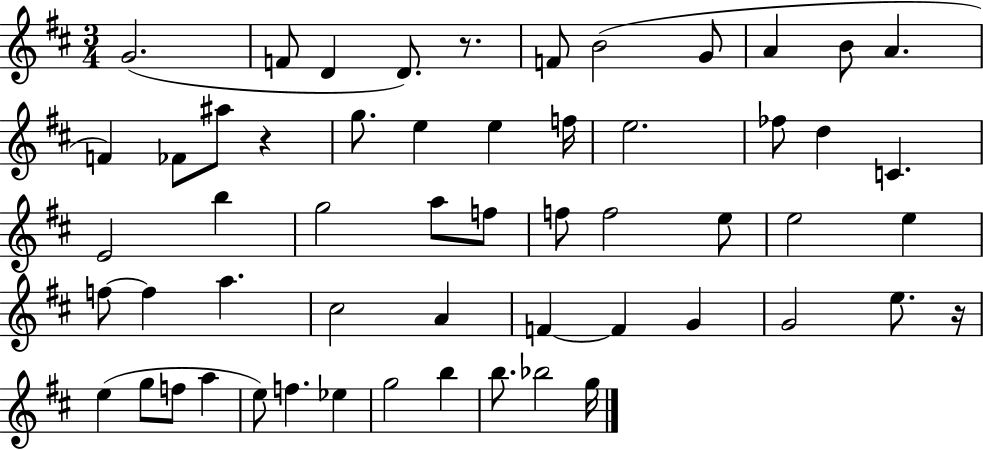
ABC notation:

X:1
T:
M:3/4
L:1/8
K:D
(G6 | =F D2 D3/2) z3/2 | =F (B4 G | A2 B A3 |
=F2) _F ^a z2 | g3/2 e2 e2 =f/2 | e6 | _f d2 =C3 |
E4 b2 | g4 a =f | =f =f4 e | e4 e2 |
=f- =f2 a3 | c4 A2 | =F2- =F2 G2 | G4 e3/2 z/2 |
(e2 g =f a2 | e) =f3 _e2 | g4 b2 | b3/2 _b4 g/2 |]